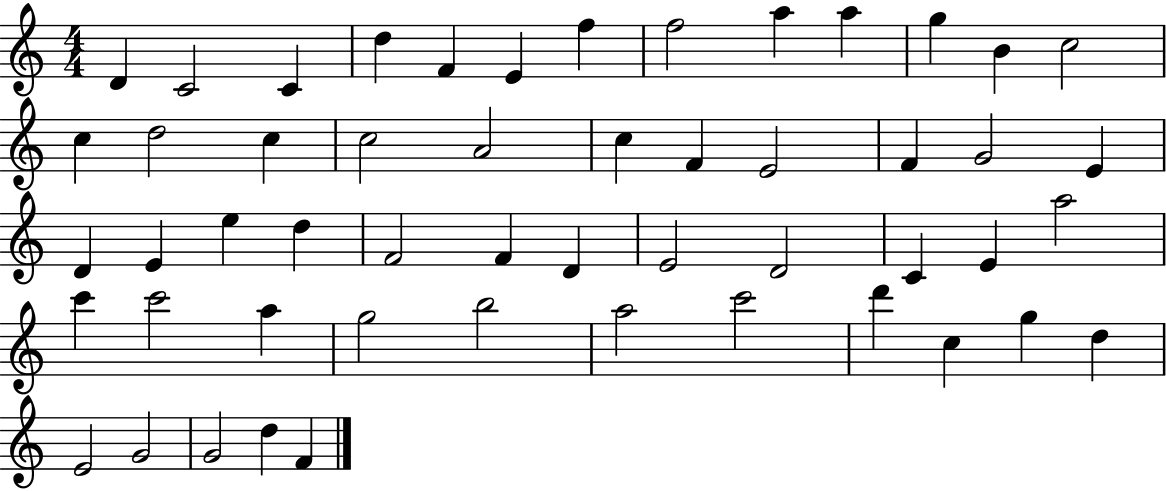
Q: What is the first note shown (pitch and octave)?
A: D4